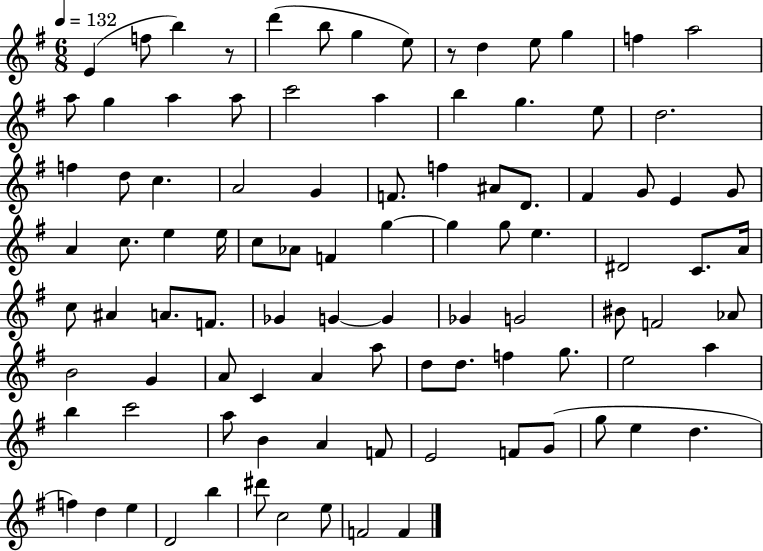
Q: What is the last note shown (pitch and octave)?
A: F4